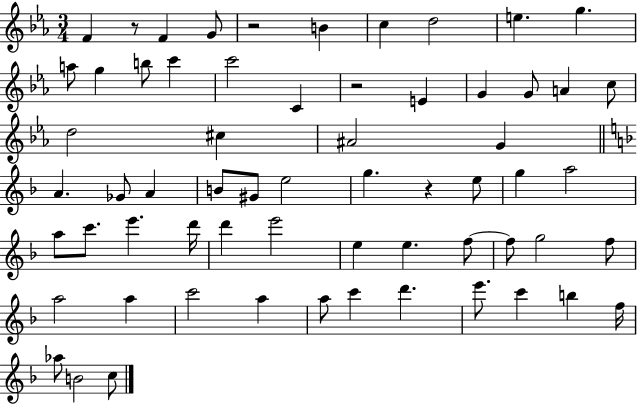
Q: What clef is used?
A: treble